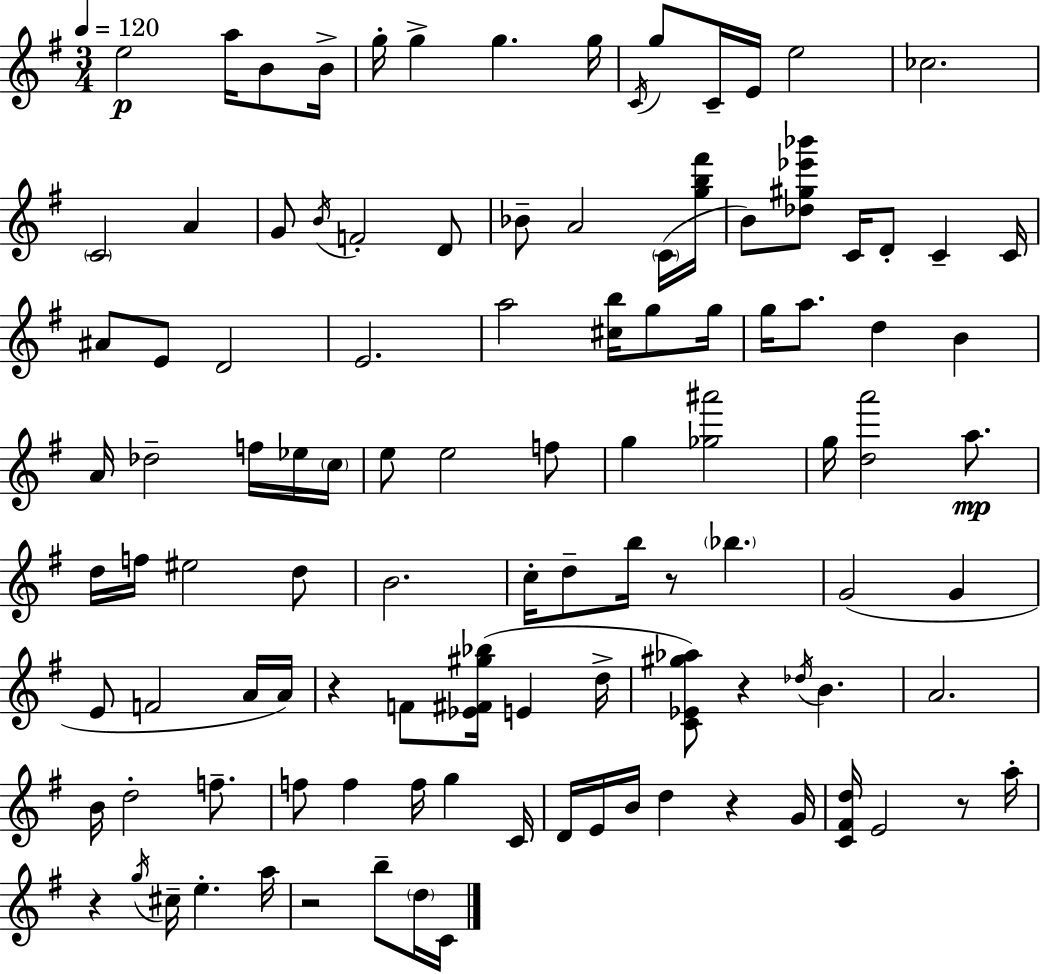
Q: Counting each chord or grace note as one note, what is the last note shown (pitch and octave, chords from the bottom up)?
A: C4